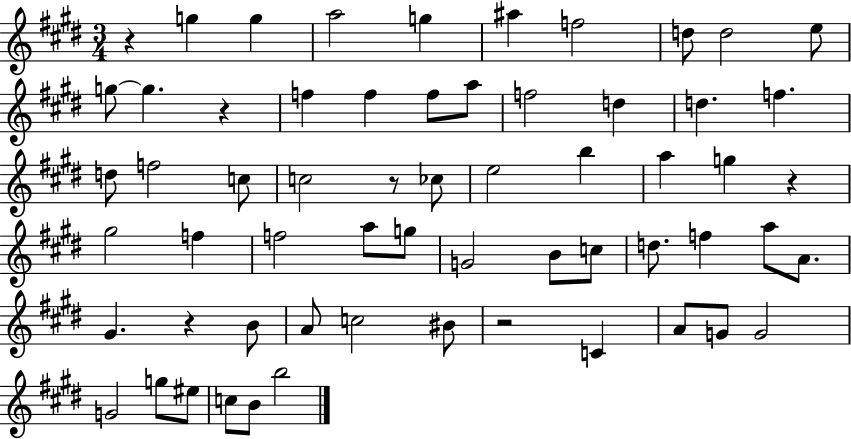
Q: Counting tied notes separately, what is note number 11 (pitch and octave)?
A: G5